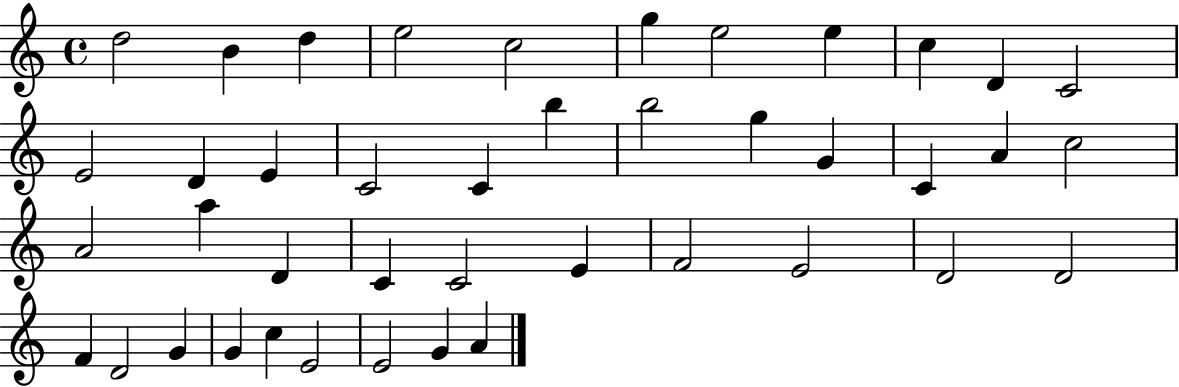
X:1
T:
M:C
L:1/8
K:C
d4 B2 d2 | e4 c4 | g2 e4 e2 | c2 D2 C4 |
E4 D2 E2 | C4 C2 b2 | b4 g2 G2 | C2 A2 c4 |
A4 a2 D2 | C2 C4 E2 | F4 E4 | D4 D4 |
F2 D4 G2 | G2 c2 E4 | E4 G2 A2 |]